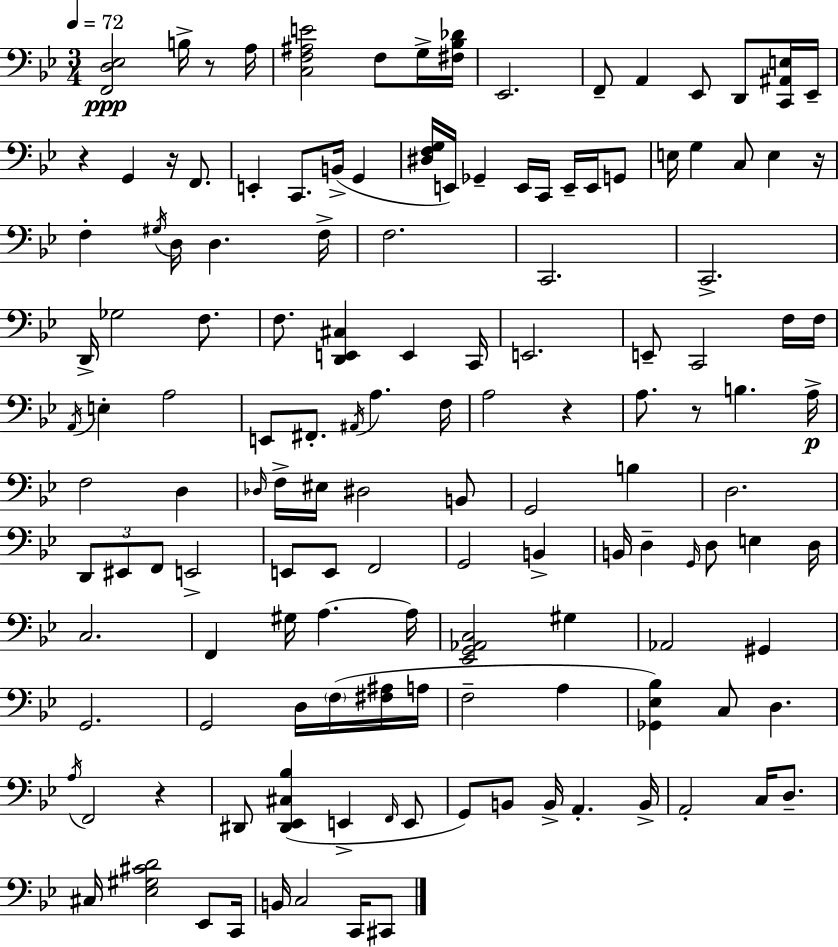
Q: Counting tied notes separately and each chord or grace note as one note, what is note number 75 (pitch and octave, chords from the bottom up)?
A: D2